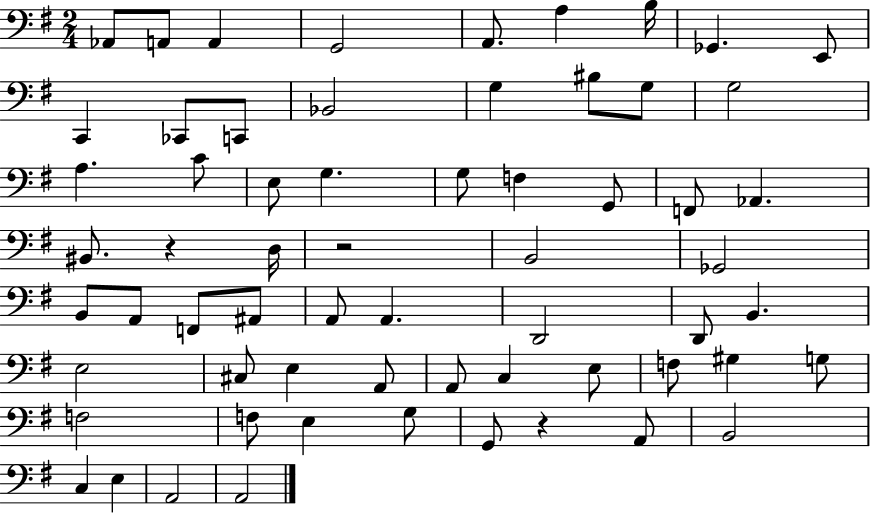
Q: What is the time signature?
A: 2/4